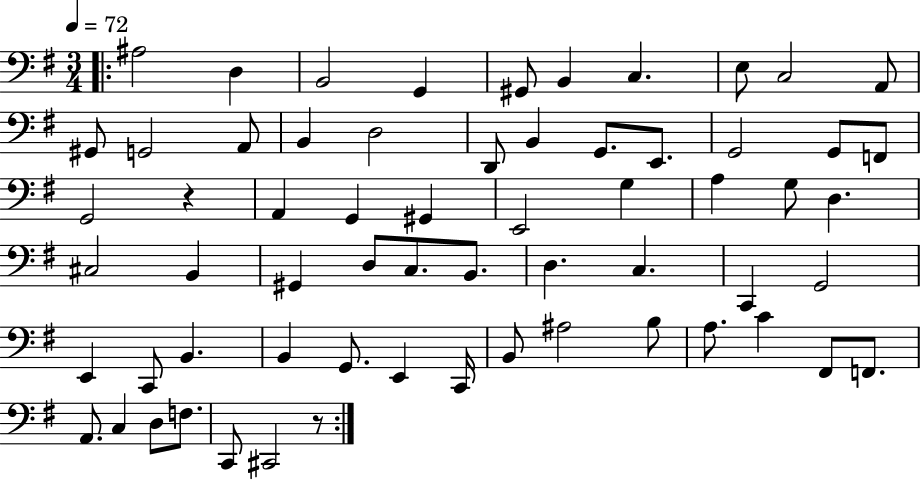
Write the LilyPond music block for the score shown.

{
  \clef bass
  \numericTimeSignature
  \time 3/4
  \key g \major
  \tempo 4 = 72
  \repeat volta 2 { \bar ".|:" ais2 d4 | b,2 g,4 | gis,8 b,4 c4. | e8 c2 a,8 | \break gis,8 g,2 a,8 | b,4 d2 | d,8 b,4 g,8. e,8. | g,2 g,8 f,8 | \break g,2 r4 | a,4 g,4 gis,4 | e,2 g4 | a4 g8 d4. | \break cis2 b,4 | gis,4 d8 c8. b,8. | d4. c4. | c,4 g,2 | \break e,4 c,8 b,4. | b,4 g,8. e,4 c,16 | b,8 ais2 b8 | a8. c'4 fis,8 f,8. | \break a,8. c4 d8 f8. | c,8 cis,2 r8 | }
}